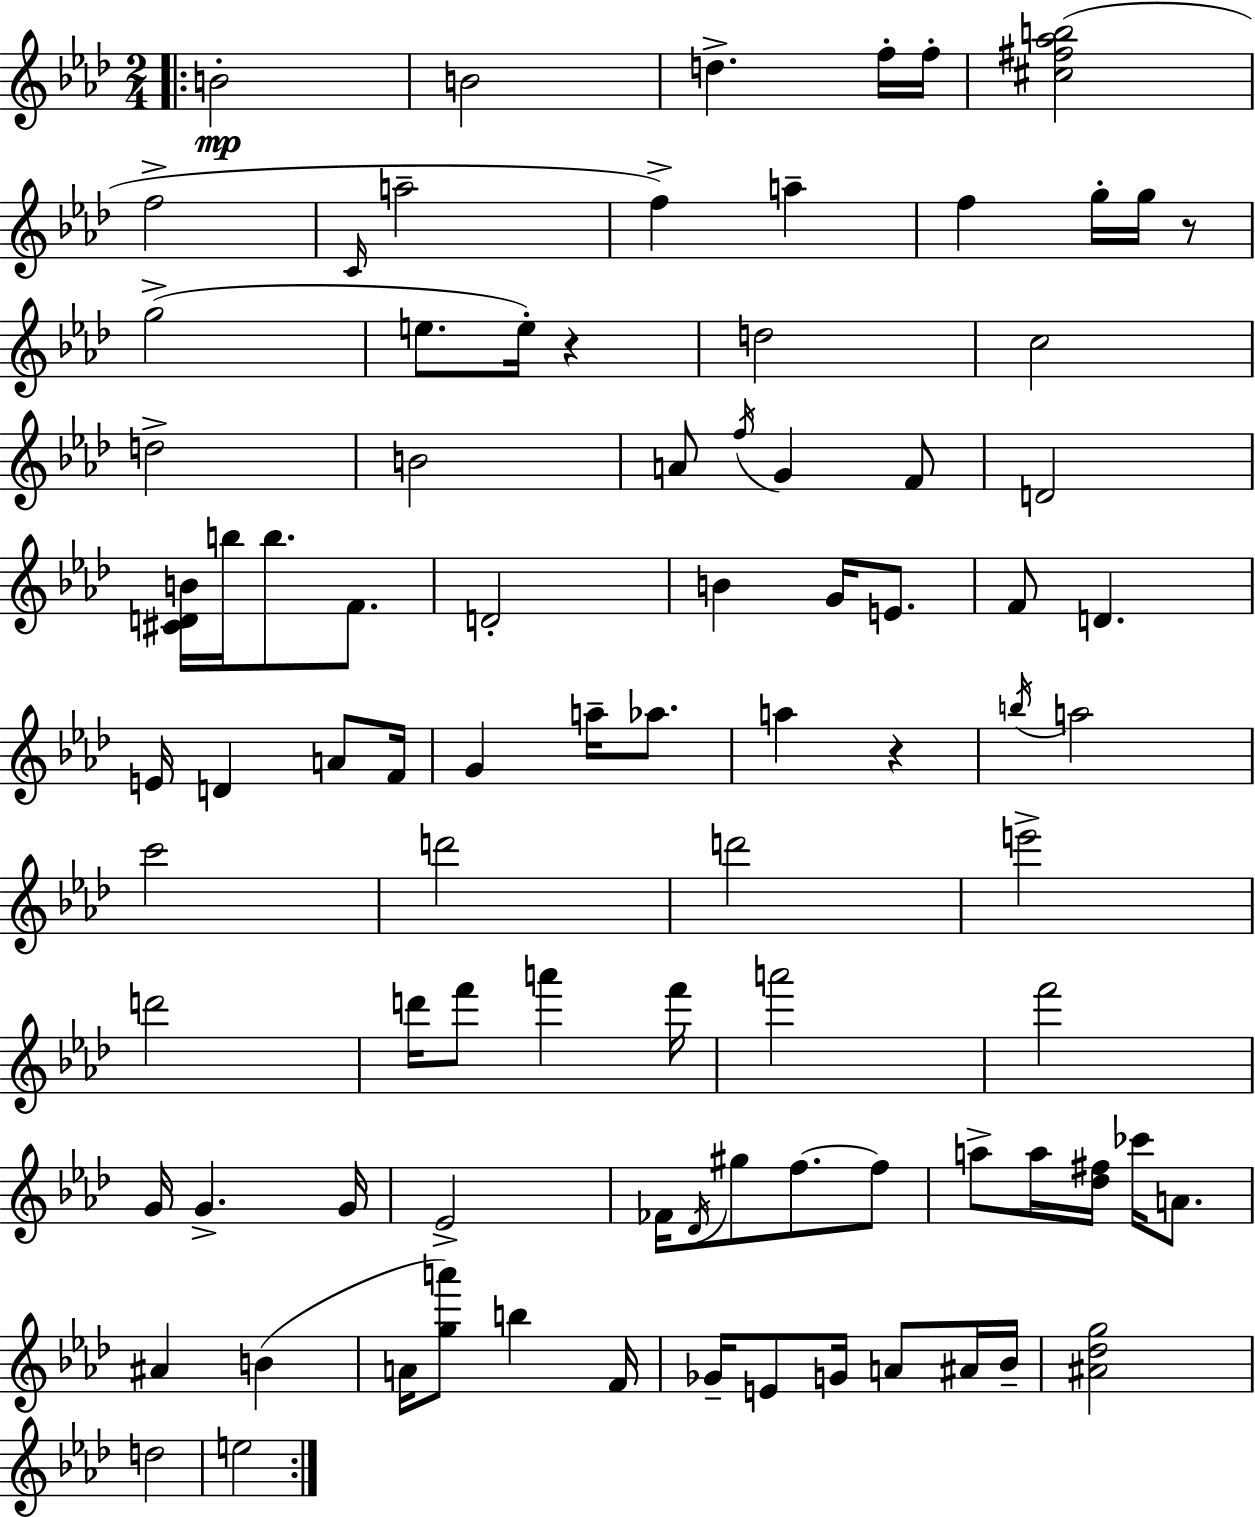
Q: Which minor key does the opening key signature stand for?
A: F minor